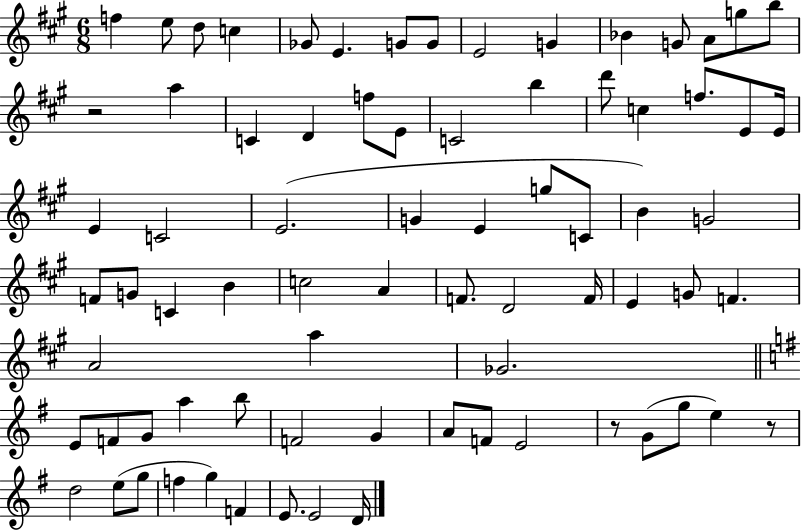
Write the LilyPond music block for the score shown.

{
  \clef treble
  \numericTimeSignature
  \time 6/8
  \key a \major
  f''4 e''8 d''8 c''4 | ges'8 e'4. g'8 g'8 | e'2 g'4 | bes'4 g'8 a'8 g''8 b''8 | \break r2 a''4 | c'4 d'4 f''8 e'8 | c'2 b''4 | d'''8 c''4 f''8. e'8 e'16 | \break e'4 c'2 | e'2.( | g'4 e'4 g''8 c'8 | b'4) g'2 | \break f'8 g'8 c'4 b'4 | c''2 a'4 | f'8. d'2 f'16 | e'4 g'8 f'4. | \break a'2 a''4 | ges'2. | \bar "||" \break \key e \minor e'8 f'8 g'8 a''4 b''8 | f'2 g'4 | a'8 f'8 e'2 | r8 g'8( g''8 e''4) r8 | \break d''2 e''8( g''8 | f''4 g''4) f'4 | e'8. e'2 d'16 | \bar "|."
}